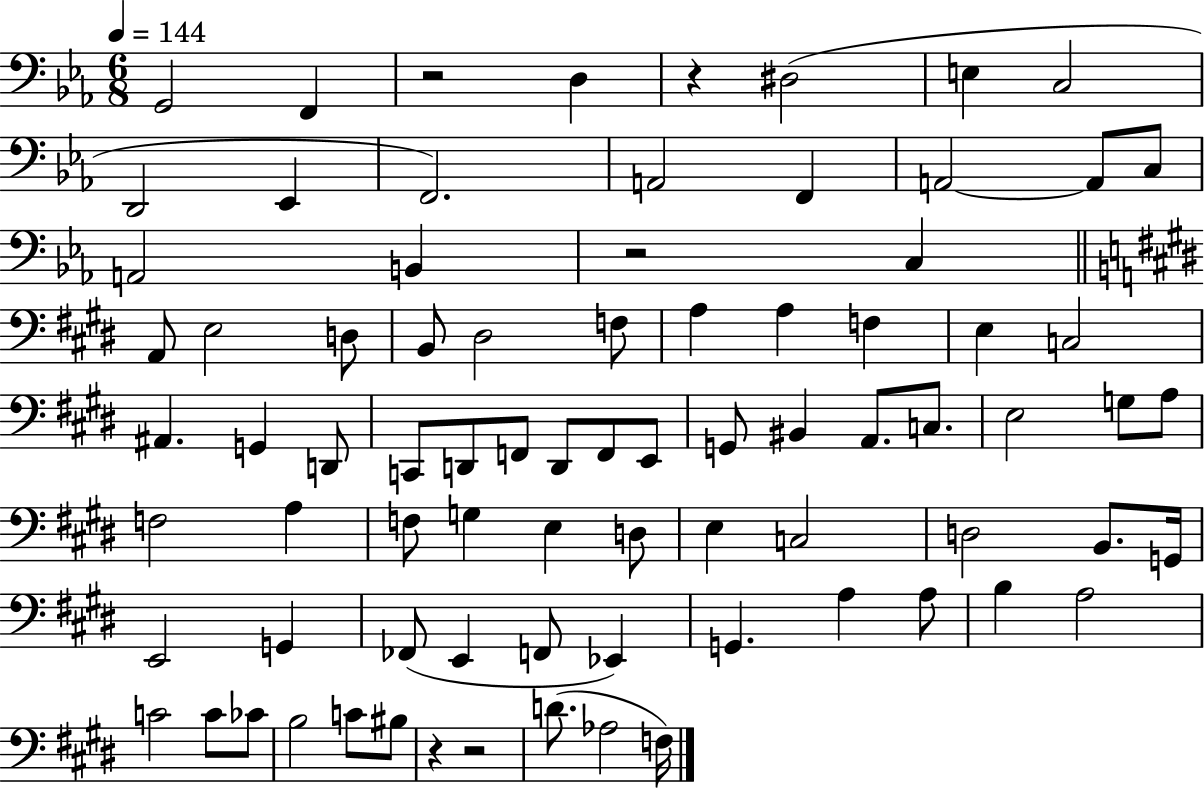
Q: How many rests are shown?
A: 5